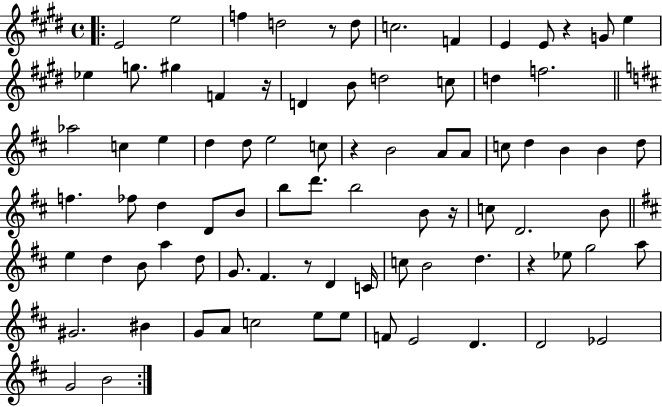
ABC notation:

X:1
T:
M:C
L:1/8
K:E
|: E4 e4 | =f2 =d4 z =d | =c6 =F2 | E2 E z2 =G e2 |
_e2 =g3/2 ^g2 =F2 z/2 | =D2 B =d4 =c | =d2 =f6 ||
K:D
_a4 =c2 e2 | d2 d e4 =c | z2 B4 A A | =c d2 B2 B2 d |
=f3 _f d2 D B | b d'3/2 b4 B z/2 | =c D6 B ||
K:Bm
e2 d2 B a2 d | G3/2 F3 z D2 =C/2 | =c B4 d3 | z2 _e g4 a |
^G6 ^B2 | G A =c4 e e | =F E4 D3 | D4 _E4 |
G4 B4 :|